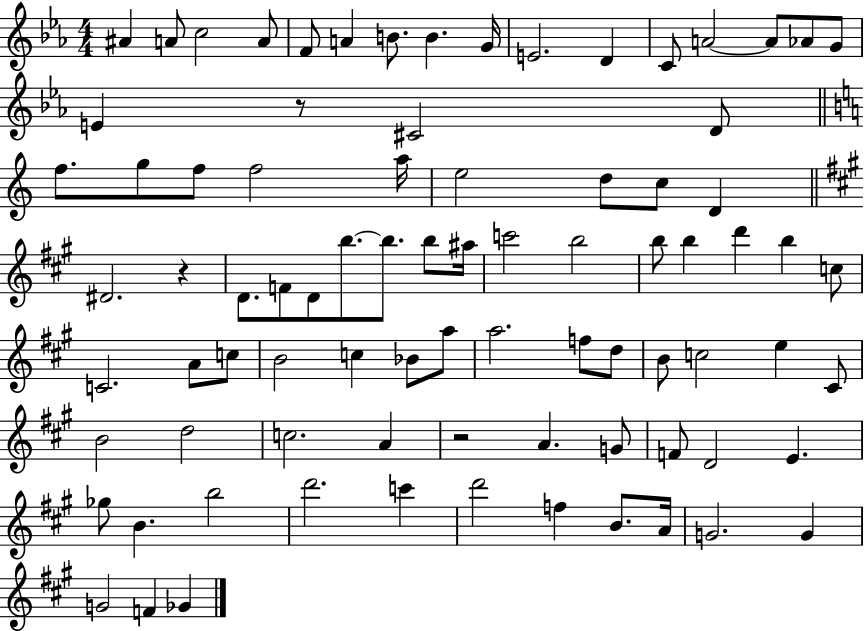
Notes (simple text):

A#4/q A4/e C5/h A4/e F4/e A4/q B4/e. B4/q. G4/s E4/h. D4/q C4/e A4/h A4/e Ab4/e G4/e E4/q R/e C#4/h D4/e F5/e. G5/e F5/e F5/h A5/s E5/h D5/e C5/e D4/q D#4/h. R/q D4/e. F4/e D4/e B5/e. B5/e. B5/e A#5/s C6/h B5/h B5/e B5/q D6/q B5/q C5/e C4/h. A4/e C5/e B4/h C5/q Bb4/e A5/e A5/h. F5/e D5/e B4/e C5/h E5/q C#4/e B4/h D5/h C5/h. A4/q R/h A4/q. G4/e F4/e D4/h E4/q. Gb5/e B4/q. B5/h D6/h. C6/q D6/h F5/q B4/e. A4/s G4/h. G4/q G4/h F4/q Gb4/q